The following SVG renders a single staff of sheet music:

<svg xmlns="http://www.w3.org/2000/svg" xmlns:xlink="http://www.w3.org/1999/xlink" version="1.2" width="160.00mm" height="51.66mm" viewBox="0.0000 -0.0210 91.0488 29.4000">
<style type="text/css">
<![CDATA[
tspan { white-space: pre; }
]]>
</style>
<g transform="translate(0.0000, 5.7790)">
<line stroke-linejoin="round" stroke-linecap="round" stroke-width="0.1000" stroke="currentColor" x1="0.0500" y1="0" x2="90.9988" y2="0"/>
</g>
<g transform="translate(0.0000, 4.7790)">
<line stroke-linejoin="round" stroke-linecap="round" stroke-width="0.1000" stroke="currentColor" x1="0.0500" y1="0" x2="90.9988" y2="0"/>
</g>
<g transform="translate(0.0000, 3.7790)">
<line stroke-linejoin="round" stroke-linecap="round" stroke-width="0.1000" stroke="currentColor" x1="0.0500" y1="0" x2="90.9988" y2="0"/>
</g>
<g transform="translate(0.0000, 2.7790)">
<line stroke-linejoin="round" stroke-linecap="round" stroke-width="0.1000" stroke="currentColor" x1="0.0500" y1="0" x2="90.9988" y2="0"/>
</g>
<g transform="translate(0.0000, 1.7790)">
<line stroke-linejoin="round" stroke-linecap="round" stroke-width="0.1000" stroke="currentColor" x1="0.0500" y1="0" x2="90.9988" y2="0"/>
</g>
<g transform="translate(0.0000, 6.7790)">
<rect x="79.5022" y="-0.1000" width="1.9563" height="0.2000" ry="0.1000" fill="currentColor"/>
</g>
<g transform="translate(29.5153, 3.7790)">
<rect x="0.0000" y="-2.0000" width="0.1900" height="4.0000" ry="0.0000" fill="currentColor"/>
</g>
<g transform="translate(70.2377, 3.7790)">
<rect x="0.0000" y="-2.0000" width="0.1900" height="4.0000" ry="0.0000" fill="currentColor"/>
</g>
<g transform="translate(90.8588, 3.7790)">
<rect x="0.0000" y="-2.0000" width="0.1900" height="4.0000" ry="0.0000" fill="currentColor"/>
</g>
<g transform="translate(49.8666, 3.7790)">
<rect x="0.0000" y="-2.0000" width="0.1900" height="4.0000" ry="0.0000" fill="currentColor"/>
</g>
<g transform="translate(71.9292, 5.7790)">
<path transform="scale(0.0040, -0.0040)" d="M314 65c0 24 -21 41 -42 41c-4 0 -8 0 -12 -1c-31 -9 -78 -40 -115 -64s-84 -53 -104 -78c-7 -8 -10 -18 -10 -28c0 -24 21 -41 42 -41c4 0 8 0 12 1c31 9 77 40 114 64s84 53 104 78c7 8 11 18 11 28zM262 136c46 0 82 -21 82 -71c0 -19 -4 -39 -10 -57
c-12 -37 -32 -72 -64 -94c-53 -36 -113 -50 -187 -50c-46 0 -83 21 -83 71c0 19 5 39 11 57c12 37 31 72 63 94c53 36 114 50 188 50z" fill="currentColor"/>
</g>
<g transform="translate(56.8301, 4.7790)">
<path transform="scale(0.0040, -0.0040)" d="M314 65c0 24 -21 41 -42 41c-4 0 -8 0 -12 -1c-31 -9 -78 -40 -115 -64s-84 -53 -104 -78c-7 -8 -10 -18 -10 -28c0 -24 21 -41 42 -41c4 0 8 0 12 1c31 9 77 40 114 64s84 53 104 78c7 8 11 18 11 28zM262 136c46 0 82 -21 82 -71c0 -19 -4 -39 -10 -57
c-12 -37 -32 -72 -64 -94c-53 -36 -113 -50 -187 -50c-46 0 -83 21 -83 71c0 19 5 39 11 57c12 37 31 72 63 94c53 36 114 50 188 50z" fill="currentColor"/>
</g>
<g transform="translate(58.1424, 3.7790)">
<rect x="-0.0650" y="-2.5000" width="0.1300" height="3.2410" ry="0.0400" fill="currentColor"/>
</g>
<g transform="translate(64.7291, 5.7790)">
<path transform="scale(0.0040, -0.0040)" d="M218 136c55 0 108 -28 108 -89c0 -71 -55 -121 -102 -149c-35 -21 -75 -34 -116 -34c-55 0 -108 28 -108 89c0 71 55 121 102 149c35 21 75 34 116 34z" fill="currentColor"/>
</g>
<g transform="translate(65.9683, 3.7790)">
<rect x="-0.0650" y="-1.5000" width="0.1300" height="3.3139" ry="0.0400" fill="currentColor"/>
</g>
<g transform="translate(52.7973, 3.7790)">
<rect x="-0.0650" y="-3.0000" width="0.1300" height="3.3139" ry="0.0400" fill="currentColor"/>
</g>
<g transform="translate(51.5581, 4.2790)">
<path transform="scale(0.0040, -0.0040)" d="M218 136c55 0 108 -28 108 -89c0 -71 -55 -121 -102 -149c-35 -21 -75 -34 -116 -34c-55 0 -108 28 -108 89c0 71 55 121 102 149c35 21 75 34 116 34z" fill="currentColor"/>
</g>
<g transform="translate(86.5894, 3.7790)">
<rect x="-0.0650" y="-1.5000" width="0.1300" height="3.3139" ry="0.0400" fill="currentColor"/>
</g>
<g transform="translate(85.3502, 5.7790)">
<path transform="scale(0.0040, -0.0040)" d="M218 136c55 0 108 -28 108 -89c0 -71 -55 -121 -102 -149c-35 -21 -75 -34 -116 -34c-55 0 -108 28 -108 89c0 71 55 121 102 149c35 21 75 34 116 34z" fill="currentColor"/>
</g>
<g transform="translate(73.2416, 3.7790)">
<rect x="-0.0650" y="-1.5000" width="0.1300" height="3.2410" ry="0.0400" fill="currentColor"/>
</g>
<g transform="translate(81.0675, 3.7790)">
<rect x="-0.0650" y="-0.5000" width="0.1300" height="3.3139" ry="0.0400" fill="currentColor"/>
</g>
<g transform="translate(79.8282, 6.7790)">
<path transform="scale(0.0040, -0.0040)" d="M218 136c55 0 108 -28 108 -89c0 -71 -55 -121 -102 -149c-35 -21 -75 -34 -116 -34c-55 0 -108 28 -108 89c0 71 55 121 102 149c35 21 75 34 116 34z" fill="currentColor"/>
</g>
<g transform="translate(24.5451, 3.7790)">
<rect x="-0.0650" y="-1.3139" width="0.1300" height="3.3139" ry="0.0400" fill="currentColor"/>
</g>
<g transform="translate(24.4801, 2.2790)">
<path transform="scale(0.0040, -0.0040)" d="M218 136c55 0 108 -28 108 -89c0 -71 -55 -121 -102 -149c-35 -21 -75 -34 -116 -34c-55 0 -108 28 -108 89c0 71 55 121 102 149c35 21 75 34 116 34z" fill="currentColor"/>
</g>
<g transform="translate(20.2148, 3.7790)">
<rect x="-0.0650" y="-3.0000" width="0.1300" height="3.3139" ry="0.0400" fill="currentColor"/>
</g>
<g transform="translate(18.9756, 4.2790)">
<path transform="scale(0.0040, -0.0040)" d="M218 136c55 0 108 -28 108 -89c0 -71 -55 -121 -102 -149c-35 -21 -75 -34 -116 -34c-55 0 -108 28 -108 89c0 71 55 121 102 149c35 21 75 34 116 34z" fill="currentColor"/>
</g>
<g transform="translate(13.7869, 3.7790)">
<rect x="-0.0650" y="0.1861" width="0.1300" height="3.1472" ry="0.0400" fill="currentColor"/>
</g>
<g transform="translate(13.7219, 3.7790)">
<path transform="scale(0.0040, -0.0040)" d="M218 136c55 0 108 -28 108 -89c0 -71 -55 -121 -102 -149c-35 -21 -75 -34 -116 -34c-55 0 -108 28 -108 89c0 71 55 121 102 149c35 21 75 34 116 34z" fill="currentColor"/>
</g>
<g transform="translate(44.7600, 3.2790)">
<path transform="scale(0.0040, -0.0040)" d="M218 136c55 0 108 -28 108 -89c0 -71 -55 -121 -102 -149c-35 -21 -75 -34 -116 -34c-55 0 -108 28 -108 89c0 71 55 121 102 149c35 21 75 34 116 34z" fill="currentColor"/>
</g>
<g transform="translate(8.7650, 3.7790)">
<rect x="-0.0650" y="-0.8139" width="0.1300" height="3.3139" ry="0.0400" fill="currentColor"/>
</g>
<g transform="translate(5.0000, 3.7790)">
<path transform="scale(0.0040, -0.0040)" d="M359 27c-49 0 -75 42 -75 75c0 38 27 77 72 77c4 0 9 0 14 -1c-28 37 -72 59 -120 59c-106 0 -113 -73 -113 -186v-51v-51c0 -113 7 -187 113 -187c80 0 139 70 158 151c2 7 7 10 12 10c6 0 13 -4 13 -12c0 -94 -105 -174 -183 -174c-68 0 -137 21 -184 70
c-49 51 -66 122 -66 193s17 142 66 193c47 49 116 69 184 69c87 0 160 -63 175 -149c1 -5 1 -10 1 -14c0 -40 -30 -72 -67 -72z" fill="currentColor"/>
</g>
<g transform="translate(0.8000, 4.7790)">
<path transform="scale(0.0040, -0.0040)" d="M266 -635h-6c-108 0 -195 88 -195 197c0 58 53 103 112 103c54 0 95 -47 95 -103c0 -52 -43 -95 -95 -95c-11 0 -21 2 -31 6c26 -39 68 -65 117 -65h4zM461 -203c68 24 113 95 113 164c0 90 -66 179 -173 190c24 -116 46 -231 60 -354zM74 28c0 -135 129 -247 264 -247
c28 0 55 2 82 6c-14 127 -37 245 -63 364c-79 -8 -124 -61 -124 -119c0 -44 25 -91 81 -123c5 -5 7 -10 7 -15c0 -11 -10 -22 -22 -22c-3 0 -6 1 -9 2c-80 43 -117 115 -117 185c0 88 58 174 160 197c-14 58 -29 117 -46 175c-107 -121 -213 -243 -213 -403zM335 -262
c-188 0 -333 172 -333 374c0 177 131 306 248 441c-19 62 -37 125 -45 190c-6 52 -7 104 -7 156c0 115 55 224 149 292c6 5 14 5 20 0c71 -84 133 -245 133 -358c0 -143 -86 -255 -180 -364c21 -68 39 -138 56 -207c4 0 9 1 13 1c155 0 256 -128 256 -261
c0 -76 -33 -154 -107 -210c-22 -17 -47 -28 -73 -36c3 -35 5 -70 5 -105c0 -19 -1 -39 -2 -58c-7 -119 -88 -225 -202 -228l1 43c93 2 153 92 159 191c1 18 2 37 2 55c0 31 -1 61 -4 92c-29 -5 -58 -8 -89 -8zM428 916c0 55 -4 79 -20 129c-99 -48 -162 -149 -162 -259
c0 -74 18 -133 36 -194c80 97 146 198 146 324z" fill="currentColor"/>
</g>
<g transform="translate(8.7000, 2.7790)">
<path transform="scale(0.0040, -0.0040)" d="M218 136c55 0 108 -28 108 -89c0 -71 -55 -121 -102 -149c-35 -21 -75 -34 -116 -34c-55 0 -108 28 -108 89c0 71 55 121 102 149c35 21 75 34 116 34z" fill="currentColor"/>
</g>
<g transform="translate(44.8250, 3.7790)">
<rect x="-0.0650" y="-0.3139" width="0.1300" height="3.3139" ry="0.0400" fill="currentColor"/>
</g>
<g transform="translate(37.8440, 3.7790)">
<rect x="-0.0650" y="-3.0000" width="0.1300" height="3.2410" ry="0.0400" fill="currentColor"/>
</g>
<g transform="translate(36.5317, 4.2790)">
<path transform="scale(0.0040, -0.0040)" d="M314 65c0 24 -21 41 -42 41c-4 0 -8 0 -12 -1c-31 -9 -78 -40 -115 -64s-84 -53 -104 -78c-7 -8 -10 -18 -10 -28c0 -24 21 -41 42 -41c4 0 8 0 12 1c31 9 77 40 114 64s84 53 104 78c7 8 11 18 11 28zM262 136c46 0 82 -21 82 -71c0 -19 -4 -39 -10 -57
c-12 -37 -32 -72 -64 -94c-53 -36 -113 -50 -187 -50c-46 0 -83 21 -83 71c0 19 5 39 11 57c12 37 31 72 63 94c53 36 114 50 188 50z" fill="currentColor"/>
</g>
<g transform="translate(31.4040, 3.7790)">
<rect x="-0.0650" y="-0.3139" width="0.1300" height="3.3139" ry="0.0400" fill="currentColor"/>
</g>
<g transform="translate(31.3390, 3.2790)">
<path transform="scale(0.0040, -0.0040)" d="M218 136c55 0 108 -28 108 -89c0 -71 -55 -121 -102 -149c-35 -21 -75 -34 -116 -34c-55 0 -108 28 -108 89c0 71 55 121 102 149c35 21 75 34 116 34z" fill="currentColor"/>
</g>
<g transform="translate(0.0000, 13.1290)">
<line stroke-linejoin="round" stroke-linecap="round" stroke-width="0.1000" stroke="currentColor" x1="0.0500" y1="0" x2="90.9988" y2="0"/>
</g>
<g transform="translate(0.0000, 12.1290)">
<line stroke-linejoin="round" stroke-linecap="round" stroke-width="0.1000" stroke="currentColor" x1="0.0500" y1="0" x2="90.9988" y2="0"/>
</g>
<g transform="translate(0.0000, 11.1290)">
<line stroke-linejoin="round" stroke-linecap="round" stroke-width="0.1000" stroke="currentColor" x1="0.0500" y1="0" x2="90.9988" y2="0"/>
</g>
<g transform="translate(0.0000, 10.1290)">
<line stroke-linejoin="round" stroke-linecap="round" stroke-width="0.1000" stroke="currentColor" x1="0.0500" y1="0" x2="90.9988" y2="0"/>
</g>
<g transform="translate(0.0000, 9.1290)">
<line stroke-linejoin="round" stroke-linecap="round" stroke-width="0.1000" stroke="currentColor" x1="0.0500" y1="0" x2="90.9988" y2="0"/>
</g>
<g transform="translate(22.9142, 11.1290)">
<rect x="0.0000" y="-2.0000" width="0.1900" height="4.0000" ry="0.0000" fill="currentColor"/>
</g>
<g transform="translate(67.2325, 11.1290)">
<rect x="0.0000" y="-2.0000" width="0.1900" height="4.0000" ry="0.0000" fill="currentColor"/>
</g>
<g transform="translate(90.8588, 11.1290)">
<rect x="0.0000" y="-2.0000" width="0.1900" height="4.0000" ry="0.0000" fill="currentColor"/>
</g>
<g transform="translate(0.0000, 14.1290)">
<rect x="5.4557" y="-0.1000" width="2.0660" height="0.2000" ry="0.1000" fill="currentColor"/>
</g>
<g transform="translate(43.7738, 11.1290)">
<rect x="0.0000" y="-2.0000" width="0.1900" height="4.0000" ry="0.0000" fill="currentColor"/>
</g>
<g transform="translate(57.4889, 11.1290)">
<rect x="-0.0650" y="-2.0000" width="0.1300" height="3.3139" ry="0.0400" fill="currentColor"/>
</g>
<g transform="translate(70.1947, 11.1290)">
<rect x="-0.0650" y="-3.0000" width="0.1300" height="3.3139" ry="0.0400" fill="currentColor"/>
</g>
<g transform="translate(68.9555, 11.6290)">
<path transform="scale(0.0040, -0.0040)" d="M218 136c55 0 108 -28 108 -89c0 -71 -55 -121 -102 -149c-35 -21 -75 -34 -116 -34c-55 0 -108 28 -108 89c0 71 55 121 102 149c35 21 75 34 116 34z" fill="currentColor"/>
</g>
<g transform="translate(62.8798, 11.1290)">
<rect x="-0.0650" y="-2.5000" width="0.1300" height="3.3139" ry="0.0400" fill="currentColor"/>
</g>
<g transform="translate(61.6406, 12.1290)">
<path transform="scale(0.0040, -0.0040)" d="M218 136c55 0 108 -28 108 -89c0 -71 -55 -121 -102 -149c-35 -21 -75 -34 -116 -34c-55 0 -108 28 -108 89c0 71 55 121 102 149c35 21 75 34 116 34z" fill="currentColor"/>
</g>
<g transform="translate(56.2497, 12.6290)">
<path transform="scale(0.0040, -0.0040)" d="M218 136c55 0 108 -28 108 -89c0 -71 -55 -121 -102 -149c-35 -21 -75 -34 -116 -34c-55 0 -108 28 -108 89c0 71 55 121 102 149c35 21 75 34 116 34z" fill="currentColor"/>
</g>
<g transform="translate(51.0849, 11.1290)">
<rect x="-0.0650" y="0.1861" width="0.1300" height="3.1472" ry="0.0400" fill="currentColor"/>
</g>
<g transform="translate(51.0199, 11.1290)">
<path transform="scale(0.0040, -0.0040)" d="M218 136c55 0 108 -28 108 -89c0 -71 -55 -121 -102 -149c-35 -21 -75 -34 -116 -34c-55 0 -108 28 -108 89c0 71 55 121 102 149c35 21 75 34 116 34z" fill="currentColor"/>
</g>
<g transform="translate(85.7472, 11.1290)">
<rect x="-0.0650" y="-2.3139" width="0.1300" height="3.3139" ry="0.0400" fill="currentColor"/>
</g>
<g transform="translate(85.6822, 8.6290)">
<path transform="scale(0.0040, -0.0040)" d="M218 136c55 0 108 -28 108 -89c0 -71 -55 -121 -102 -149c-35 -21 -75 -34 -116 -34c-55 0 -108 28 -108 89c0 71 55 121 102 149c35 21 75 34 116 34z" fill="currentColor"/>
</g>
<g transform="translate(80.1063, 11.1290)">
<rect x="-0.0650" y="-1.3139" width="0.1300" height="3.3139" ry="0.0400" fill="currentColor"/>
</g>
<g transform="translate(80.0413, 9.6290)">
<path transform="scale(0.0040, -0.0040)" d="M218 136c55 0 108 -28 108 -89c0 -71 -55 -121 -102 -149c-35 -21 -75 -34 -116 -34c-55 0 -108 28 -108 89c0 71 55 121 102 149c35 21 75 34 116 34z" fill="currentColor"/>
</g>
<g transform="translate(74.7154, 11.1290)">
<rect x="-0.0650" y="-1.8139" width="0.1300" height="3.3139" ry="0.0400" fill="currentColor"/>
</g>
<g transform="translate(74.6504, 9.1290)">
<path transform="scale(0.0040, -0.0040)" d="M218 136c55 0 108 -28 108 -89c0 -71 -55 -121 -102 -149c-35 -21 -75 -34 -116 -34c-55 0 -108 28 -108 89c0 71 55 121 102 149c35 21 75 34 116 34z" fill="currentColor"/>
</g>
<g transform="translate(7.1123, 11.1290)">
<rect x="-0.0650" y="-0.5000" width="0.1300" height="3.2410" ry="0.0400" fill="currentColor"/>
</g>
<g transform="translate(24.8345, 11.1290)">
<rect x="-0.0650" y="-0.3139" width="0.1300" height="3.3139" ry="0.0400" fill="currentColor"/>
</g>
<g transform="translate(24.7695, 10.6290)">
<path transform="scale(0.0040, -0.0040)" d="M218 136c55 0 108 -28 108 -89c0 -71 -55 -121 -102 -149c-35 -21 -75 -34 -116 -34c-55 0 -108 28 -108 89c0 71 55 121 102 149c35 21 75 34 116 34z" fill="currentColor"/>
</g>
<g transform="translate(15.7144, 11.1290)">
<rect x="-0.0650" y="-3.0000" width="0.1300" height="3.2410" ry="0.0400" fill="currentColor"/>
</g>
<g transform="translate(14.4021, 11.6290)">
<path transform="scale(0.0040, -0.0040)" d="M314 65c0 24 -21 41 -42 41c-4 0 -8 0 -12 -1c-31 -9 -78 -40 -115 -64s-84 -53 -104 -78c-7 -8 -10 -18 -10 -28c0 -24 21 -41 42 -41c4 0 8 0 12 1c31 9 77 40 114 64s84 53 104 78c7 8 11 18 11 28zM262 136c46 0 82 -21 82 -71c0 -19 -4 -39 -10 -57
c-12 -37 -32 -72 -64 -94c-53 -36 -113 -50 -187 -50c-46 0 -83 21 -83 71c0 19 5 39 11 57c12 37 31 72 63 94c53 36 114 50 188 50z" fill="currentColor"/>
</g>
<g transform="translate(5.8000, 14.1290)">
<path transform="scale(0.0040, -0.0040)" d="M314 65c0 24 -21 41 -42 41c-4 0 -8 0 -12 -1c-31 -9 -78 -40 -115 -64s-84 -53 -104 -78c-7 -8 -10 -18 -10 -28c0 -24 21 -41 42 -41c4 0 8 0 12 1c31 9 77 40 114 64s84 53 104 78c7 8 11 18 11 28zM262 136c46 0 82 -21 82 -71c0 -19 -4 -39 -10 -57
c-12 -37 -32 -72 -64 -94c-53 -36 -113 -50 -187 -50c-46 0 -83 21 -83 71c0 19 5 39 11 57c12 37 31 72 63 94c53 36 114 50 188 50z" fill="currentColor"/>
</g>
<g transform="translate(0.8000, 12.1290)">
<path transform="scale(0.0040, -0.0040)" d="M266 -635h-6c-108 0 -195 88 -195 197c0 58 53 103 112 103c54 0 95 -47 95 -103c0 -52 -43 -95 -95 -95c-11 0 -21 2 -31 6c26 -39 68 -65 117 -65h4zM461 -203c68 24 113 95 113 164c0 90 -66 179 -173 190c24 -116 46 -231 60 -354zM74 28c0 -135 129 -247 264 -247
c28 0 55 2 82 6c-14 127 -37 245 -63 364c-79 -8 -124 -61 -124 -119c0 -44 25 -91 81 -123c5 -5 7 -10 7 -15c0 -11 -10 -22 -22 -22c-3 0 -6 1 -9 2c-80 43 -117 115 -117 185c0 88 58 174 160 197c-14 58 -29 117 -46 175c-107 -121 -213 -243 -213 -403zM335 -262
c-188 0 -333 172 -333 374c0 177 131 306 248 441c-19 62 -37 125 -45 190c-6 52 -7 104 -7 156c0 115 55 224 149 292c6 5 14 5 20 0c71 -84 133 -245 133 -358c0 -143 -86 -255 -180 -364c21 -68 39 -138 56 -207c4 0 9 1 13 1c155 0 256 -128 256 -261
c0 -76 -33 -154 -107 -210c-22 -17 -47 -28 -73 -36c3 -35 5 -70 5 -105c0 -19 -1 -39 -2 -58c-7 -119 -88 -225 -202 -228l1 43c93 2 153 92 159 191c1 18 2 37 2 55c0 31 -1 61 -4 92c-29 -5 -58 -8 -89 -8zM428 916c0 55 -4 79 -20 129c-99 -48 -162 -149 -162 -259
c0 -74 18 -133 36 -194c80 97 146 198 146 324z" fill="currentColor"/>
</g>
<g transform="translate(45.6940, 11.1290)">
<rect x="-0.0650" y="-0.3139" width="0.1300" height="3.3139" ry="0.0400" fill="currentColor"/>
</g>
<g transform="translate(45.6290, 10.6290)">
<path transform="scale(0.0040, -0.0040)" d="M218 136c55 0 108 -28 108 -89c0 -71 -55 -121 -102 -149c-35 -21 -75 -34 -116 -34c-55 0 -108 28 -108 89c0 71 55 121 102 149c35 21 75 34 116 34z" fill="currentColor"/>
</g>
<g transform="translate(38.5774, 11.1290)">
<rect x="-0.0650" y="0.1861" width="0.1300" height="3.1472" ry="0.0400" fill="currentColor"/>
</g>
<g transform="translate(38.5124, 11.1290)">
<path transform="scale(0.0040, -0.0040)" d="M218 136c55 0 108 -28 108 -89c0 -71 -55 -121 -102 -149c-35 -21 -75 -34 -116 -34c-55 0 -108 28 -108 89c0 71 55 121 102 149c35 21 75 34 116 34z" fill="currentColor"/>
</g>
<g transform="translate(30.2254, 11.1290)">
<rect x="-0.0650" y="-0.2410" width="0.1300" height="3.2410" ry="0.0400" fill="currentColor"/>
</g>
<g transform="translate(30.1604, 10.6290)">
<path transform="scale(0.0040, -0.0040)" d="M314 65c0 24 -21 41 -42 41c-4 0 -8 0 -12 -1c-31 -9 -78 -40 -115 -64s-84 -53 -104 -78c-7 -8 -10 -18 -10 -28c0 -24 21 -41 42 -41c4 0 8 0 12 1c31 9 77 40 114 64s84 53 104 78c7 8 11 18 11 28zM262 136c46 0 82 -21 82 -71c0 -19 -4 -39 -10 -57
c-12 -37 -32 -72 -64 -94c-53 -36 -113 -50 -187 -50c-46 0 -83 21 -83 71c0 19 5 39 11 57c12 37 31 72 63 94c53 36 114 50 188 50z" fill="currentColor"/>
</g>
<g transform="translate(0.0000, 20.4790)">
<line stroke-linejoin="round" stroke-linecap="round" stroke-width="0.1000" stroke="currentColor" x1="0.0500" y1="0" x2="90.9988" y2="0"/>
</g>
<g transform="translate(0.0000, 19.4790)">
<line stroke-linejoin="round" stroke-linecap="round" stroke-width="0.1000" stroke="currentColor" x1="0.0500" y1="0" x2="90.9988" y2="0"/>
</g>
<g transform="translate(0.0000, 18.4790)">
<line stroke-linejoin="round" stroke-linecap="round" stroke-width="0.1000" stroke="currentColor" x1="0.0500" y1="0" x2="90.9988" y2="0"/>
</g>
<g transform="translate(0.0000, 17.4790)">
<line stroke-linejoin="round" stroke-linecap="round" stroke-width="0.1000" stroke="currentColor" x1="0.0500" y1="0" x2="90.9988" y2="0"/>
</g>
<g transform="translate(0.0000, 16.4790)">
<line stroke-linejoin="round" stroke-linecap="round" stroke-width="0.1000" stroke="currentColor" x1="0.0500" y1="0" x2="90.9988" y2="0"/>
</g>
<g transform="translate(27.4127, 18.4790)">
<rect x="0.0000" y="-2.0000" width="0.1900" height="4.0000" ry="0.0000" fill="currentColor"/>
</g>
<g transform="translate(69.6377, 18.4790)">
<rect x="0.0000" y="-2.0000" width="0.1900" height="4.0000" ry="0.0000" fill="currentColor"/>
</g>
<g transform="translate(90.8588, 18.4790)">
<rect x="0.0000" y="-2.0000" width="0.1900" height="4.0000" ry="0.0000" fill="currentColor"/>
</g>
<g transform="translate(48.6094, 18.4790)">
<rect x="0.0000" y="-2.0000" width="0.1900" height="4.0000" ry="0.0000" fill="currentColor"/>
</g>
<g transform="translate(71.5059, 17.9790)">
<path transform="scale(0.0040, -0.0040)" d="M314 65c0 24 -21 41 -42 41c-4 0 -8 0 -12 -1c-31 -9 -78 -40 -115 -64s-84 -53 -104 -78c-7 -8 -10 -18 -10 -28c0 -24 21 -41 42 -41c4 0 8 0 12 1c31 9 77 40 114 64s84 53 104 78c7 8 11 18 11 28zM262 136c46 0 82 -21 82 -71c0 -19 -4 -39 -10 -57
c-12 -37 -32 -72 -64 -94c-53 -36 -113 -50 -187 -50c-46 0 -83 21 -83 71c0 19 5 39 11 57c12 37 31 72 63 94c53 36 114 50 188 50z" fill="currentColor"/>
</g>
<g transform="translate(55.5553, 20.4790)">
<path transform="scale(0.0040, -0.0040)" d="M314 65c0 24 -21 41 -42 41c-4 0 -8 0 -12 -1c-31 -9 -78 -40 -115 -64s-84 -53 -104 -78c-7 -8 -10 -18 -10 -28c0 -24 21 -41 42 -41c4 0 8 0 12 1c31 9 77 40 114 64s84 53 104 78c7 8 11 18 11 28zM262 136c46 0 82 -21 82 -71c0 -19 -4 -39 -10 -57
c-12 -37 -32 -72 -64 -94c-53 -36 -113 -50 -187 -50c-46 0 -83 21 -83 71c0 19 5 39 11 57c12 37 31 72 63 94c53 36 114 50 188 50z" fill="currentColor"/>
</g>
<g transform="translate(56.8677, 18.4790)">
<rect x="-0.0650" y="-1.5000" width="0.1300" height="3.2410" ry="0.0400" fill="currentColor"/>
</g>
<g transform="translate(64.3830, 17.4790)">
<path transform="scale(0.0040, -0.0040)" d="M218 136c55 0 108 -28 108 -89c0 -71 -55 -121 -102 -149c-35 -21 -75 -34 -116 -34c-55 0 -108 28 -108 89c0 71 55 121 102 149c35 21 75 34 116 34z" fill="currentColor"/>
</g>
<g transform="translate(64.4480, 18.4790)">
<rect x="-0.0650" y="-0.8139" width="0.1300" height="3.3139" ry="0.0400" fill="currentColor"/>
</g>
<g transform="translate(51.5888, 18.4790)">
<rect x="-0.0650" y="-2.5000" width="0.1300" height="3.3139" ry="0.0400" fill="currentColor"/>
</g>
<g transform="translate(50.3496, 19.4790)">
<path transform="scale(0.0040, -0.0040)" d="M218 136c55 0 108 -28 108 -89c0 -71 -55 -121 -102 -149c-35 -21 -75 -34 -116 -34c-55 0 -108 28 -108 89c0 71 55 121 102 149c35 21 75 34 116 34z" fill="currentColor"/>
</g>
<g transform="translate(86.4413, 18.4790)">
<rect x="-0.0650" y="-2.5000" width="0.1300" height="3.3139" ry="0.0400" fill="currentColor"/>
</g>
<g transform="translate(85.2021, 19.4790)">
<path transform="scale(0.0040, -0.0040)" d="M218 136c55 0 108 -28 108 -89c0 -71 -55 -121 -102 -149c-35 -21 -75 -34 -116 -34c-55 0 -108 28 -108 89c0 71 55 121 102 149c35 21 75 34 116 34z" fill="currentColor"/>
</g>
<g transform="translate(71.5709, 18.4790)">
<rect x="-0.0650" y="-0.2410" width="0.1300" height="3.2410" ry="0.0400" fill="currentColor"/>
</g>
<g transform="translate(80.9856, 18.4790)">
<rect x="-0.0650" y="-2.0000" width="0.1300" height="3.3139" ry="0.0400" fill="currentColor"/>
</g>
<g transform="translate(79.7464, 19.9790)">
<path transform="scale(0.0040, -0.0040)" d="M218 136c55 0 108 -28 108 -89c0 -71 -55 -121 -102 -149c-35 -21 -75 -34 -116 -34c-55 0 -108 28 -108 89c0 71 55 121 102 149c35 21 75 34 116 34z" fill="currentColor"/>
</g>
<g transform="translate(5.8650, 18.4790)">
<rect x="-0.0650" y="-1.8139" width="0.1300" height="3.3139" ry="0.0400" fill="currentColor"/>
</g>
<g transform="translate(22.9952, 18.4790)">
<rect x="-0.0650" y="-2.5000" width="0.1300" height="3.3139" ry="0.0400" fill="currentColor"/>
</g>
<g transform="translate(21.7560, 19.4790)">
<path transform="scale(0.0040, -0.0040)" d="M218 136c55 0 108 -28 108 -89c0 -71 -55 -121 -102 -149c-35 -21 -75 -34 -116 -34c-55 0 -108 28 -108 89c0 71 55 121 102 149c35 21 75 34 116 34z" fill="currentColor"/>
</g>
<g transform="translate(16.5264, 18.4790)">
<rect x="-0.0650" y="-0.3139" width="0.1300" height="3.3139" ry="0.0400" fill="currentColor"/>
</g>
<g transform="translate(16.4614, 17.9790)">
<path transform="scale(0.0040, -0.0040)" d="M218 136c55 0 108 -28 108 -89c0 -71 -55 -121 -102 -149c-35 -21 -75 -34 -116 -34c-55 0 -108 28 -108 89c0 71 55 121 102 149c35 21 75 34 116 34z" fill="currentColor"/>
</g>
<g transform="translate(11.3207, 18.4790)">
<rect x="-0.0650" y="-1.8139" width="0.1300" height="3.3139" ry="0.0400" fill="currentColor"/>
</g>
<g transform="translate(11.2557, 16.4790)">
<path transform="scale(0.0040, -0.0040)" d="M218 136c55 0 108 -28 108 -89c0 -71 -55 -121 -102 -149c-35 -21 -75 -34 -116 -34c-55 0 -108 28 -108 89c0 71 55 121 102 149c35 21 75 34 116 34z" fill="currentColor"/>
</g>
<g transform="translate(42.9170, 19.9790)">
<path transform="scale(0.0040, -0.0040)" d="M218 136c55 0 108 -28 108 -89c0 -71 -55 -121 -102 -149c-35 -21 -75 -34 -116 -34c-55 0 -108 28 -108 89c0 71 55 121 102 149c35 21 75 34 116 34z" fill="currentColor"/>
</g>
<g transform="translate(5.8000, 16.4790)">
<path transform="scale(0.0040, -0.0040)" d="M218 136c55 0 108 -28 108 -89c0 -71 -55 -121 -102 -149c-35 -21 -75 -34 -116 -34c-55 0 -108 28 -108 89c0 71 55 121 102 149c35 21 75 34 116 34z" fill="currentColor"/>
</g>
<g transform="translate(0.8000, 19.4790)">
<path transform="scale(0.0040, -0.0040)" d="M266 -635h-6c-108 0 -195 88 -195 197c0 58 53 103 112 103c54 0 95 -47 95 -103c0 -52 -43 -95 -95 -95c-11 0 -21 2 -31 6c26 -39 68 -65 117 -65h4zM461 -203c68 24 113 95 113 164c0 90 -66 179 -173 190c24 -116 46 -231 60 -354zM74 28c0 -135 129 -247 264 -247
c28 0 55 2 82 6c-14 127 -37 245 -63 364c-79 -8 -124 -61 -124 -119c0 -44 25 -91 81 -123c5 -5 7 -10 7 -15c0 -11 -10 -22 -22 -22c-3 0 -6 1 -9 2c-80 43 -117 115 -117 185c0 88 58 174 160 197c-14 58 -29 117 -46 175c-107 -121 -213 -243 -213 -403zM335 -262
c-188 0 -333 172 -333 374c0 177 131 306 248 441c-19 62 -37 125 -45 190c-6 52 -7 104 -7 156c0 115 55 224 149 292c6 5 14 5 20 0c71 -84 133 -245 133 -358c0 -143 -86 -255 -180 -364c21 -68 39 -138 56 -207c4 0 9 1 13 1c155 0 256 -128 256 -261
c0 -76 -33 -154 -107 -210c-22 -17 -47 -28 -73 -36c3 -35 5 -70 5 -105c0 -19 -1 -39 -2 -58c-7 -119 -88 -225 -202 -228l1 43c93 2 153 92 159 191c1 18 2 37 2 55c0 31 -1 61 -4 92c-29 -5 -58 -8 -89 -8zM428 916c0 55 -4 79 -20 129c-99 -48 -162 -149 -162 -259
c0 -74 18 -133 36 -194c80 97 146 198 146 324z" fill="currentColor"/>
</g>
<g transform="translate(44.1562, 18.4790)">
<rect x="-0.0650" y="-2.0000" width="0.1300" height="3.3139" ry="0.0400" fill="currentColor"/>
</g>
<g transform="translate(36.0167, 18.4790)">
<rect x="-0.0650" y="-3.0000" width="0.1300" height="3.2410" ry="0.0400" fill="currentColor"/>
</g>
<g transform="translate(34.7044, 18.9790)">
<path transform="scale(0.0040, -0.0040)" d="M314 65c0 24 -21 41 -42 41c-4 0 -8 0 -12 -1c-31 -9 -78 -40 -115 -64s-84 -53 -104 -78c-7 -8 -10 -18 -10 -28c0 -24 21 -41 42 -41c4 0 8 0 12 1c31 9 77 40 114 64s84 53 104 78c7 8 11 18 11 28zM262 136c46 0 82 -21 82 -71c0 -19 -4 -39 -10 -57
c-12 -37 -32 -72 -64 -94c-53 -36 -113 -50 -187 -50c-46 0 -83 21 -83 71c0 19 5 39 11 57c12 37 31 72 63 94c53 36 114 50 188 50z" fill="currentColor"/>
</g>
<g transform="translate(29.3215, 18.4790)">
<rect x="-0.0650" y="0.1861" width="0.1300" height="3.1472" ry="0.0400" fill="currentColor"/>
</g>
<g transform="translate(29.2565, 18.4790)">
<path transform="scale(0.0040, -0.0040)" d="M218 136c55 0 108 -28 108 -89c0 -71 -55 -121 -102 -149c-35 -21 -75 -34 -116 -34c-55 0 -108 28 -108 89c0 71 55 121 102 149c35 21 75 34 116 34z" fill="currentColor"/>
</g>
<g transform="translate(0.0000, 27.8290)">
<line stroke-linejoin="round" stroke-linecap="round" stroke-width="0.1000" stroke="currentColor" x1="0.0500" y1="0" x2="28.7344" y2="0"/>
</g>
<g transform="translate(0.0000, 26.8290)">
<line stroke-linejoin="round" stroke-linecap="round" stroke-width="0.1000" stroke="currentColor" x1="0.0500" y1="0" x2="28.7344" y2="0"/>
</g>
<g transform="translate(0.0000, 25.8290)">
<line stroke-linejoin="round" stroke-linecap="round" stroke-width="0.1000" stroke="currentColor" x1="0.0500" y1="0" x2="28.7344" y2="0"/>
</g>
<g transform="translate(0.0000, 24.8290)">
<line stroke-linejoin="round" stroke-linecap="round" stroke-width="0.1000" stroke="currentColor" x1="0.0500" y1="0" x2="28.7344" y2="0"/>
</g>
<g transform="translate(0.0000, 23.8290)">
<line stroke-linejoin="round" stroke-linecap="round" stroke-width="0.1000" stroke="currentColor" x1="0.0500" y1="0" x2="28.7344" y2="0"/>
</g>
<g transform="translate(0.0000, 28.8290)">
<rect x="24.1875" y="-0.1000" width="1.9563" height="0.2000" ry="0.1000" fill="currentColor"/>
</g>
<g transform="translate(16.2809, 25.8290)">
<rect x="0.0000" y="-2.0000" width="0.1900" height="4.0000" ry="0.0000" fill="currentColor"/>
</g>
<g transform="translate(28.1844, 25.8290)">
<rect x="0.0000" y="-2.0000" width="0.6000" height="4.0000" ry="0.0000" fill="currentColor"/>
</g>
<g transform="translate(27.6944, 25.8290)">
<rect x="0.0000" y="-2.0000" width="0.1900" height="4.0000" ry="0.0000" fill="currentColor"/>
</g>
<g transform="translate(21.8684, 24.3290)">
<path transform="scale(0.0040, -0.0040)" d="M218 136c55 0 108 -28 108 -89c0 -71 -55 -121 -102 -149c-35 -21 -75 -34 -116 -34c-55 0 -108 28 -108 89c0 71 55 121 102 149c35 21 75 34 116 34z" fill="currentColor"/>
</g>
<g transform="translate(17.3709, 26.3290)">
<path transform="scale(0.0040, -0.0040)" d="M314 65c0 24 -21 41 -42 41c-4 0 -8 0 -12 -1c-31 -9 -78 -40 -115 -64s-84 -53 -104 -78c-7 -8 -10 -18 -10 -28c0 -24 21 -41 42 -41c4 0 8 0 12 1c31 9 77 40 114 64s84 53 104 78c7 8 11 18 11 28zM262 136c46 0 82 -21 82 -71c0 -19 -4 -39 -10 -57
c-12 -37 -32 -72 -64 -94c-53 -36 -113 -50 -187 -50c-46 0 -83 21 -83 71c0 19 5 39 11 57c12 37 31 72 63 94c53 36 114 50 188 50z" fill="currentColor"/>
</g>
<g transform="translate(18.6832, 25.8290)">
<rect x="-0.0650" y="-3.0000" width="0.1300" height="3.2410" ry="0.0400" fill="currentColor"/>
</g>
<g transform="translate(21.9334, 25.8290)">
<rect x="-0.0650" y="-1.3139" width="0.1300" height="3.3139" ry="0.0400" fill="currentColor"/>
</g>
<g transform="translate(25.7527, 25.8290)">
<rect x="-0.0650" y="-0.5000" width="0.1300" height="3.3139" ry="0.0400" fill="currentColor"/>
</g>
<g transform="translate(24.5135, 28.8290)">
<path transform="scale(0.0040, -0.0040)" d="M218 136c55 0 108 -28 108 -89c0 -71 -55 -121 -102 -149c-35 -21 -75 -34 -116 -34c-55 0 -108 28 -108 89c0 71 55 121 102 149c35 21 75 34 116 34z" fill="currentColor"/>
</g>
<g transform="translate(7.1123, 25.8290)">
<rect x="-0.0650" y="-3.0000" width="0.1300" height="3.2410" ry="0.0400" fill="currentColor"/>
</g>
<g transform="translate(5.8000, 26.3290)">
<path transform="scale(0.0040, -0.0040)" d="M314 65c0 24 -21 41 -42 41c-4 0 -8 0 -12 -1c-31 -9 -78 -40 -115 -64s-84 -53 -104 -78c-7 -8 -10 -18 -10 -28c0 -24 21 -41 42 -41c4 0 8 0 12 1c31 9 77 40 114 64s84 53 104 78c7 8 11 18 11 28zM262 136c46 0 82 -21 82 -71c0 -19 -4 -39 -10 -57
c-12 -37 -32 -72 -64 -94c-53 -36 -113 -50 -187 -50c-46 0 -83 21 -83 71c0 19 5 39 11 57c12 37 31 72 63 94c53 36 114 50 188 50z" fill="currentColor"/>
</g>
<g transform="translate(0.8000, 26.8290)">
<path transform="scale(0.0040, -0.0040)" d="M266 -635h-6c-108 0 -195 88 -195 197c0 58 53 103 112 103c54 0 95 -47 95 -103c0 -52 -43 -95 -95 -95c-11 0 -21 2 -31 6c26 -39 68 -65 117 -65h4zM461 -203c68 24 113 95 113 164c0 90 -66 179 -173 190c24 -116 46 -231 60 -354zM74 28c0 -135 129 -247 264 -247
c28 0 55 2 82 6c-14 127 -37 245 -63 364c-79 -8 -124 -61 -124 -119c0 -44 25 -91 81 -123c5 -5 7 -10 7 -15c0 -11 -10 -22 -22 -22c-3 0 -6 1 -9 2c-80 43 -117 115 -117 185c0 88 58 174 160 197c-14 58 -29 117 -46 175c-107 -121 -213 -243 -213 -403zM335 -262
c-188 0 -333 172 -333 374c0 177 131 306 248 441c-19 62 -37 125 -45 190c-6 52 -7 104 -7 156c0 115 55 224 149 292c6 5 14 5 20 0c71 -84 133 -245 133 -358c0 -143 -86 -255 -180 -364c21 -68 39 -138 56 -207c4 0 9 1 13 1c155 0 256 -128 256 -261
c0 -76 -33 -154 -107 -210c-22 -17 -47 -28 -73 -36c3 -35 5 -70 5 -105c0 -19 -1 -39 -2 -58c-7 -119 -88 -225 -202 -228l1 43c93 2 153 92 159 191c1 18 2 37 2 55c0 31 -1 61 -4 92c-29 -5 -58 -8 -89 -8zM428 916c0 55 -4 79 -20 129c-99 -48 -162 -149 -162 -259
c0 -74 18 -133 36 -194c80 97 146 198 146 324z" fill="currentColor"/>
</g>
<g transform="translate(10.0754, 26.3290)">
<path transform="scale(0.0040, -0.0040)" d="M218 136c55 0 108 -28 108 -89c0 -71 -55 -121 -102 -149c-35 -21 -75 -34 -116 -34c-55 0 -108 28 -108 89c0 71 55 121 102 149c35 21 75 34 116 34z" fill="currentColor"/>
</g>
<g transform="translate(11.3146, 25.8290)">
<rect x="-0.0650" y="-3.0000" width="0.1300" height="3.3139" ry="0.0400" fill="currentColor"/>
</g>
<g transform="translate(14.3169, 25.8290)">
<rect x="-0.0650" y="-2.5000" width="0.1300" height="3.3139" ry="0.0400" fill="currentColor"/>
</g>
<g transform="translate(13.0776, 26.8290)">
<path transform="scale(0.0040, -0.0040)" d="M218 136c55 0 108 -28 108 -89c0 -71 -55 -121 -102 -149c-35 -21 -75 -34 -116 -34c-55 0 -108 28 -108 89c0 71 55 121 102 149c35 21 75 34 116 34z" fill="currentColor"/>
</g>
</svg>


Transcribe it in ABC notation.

X:1
T:
M:C
L:1/8
K:C
d2 B2 A2 e2 | c2 A4 c2 | A2 G4 E2 | E4 C2 E2 |
C4 A4 | c2 c4 B2 | c2 B2 F2 G2 | A2 f2 e2 g2 |
f2 f2 c2 G2 | B2 A4 F2 | G2 E4 d2 | c4 F2 G2 |
A4 A2 G2 | A4 e2 C2 |]